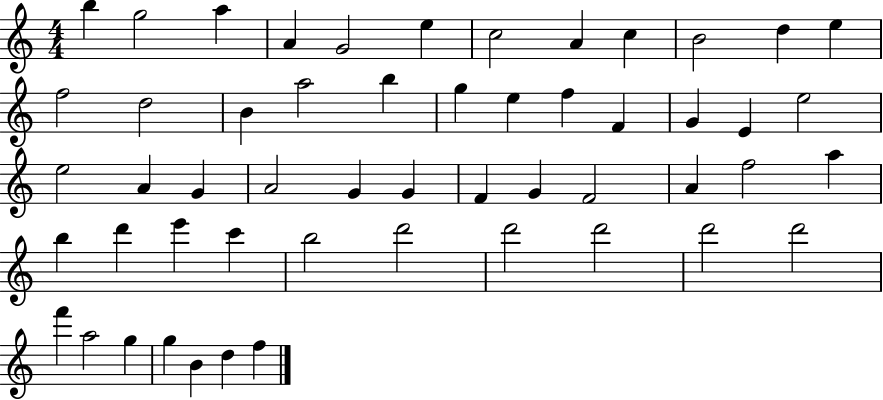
{
  \clef treble
  \numericTimeSignature
  \time 4/4
  \key c \major
  b''4 g''2 a''4 | a'4 g'2 e''4 | c''2 a'4 c''4 | b'2 d''4 e''4 | \break f''2 d''2 | b'4 a''2 b''4 | g''4 e''4 f''4 f'4 | g'4 e'4 e''2 | \break e''2 a'4 g'4 | a'2 g'4 g'4 | f'4 g'4 f'2 | a'4 f''2 a''4 | \break b''4 d'''4 e'''4 c'''4 | b''2 d'''2 | d'''2 d'''2 | d'''2 d'''2 | \break f'''4 a''2 g''4 | g''4 b'4 d''4 f''4 | \bar "|."
}